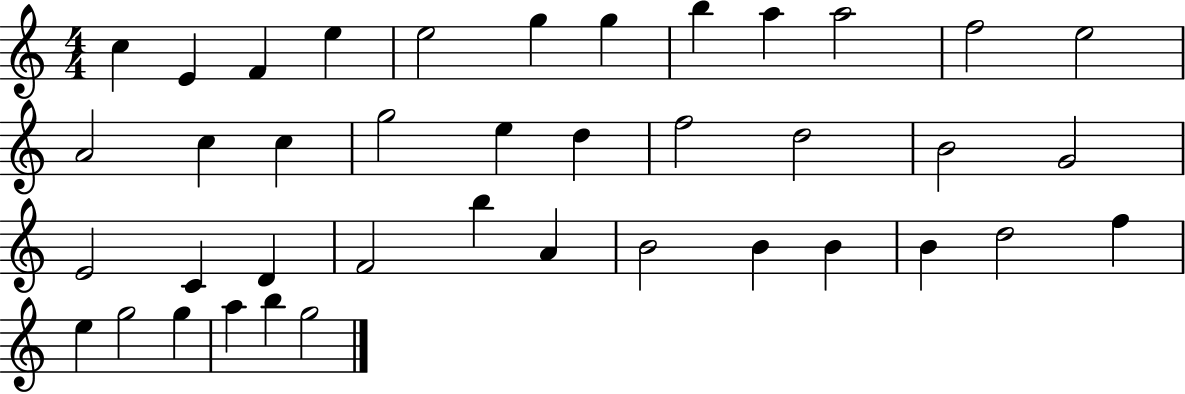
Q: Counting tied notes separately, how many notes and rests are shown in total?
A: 40